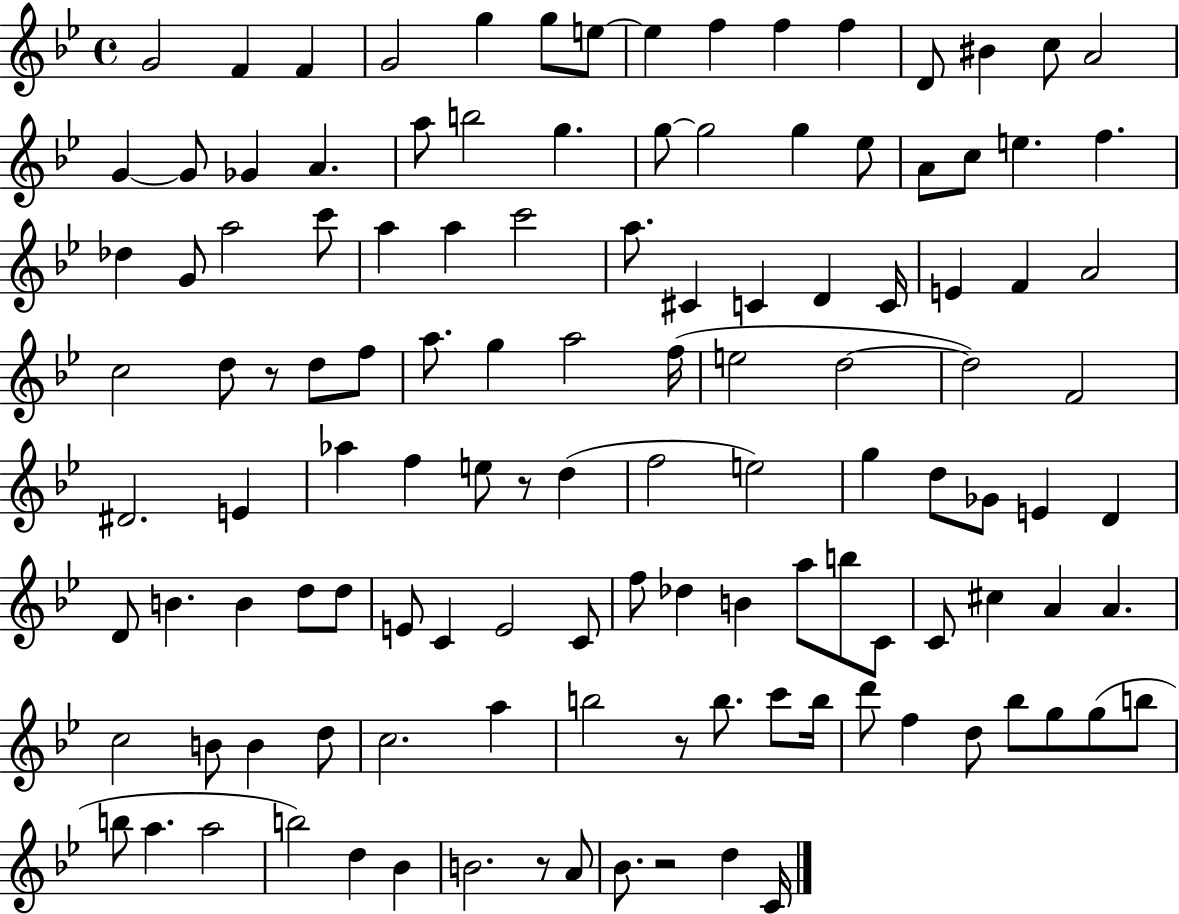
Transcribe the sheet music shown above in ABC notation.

X:1
T:
M:C
L:1/8
K:Bb
G4 F2 F2 | G4 g2 g =e- | =e2 f2 f2 f2 | D ^B2 c A4 |
G2- G _G2 A3 | a =b4 g3 | g- g4 g2 e | A c =e3 f3 |
_d2 G a4 c' | a2 a2 c'4 | a3/2 ^C2 =C2 D2 =C/2 | =E2 F2 A4 |
c4 d z d f | a3/2 g2 a4 (f/2 | =e4 d4- | d4) F4 |
^D6 =E2 | _a2 f2 =e z (d2 | f4 =e4) | g2 d _G =E2 D2 |
D =B3 =B2 d d | =E C2 =E4 C | f _d2 =B2 a =b C | C ^c2 A2 A3 |
c4 =B =B2 d | c6 a2 | =b4 z =b3/2 c' =b/2 | d' f2 d b g (g =b |
=b a3 a4 | =b4) d2 _B2 | =B6 z A | B3/2 z4 d2 C/2 |]